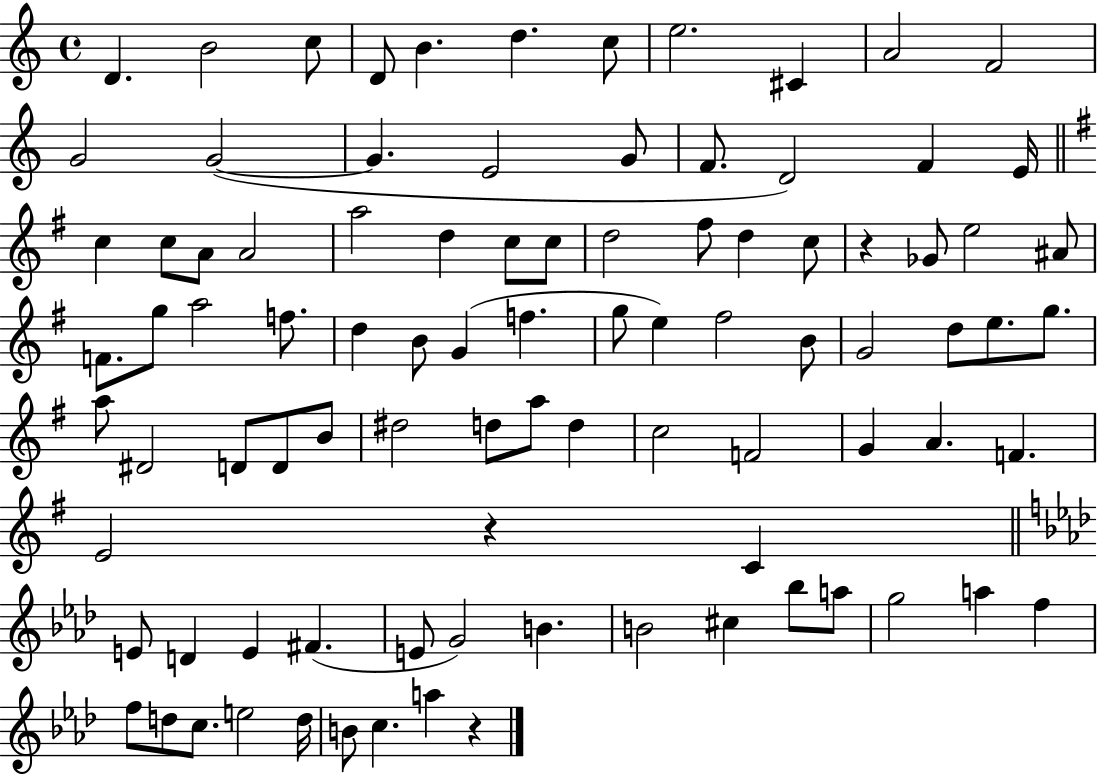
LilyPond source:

{
  \clef treble
  \time 4/4
  \defaultTimeSignature
  \key c \major
  d'4. b'2 c''8 | d'8 b'4. d''4. c''8 | e''2. cis'4 | a'2 f'2 | \break g'2 g'2~( | g'4. e'2 g'8 | f'8. d'2) f'4 e'16 | \bar "||" \break \key g \major c''4 c''8 a'8 a'2 | a''2 d''4 c''8 c''8 | d''2 fis''8 d''4 c''8 | r4 ges'8 e''2 ais'8 | \break f'8. g''8 a''2 f''8. | d''4 b'8 g'4( f''4. | g''8 e''4) fis''2 b'8 | g'2 d''8 e''8. g''8. | \break a''8 dis'2 d'8 d'8 b'8 | dis''2 d''8 a''8 d''4 | c''2 f'2 | g'4 a'4. f'4. | \break e'2 r4 c'4 | \bar "||" \break \key aes \major e'8 d'4 e'4 fis'4.( | e'8 g'2) b'4. | b'2 cis''4 bes''8 a''8 | g''2 a''4 f''4 | \break f''8 d''8 c''8. e''2 d''16 | b'8 c''4. a''4 r4 | \bar "|."
}